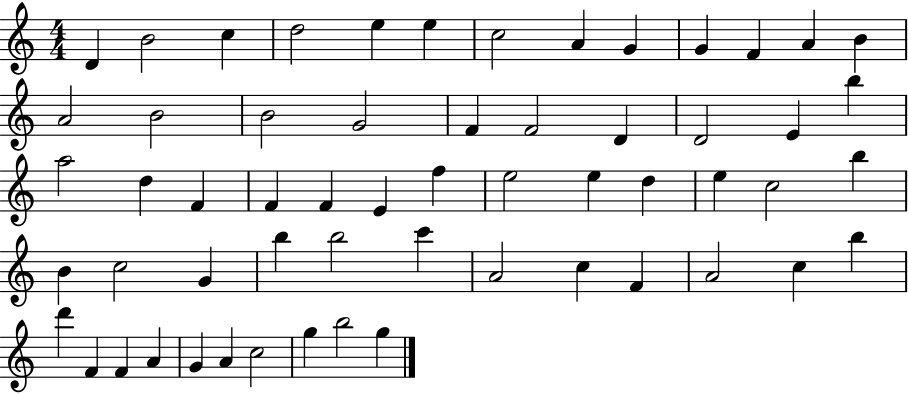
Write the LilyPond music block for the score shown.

{
  \clef treble
  \numericTimeSignature
  \time 4/4
  \key c \major
  d'4 b'2 c''4 | d''2 e''4 e''4 | c''2 a'4 g'4 | g'4 f'4 a'4 b'4 | \break a'2 b'2 | b'2 g'2 | f'4 f'2 d'4 | d'2 e'4 b''4 | \break a''2 d''4 f'4 | f'4 f'4 e'4 f''4 | e''2 e''4 d''4 | e''4 c''2 b''4 | \break b'4 c''2 g'4 | b''4 b''2 c'''4 | a'2 c''4 f'4 | a'2 c''4 b''4 | \break d'''4 f'4 f'4 a'4 | g'4 a'4 c''2 | g''4 b''2 g''4 | \bar "|."
}